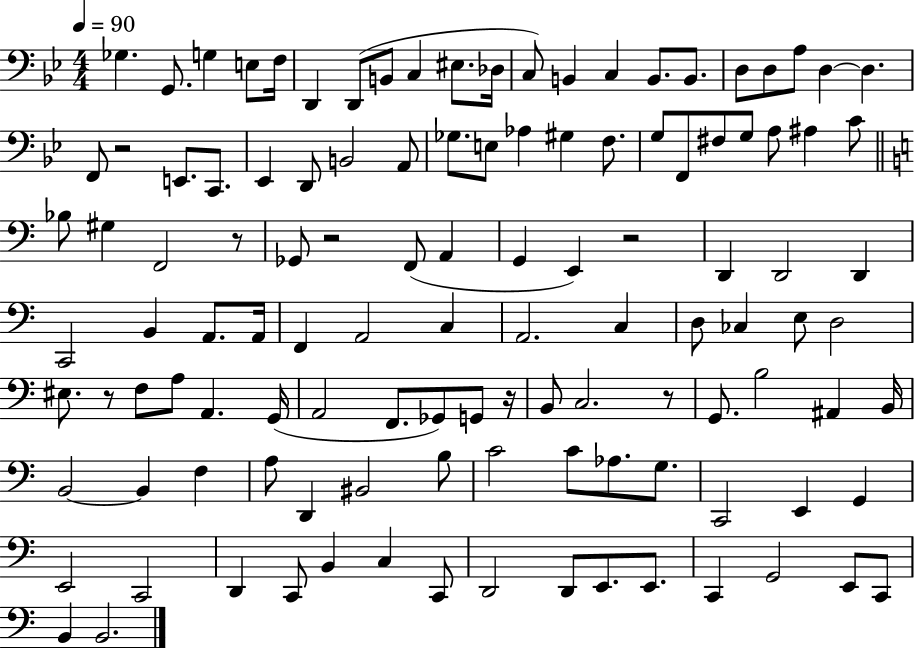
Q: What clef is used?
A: bass